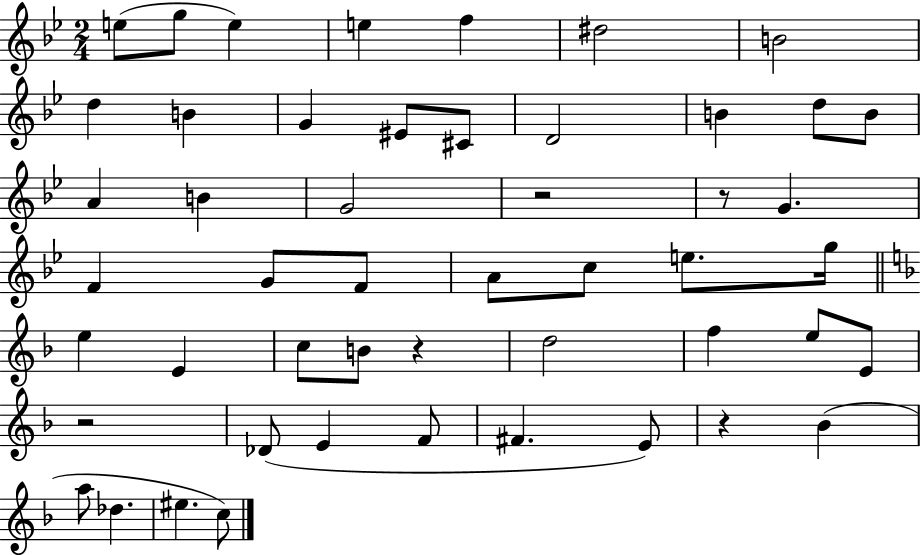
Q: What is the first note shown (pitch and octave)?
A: E5